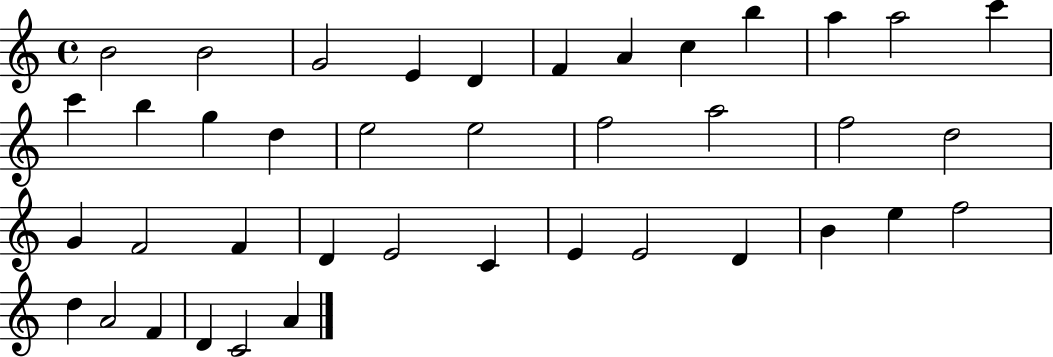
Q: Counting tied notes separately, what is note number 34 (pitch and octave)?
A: F5